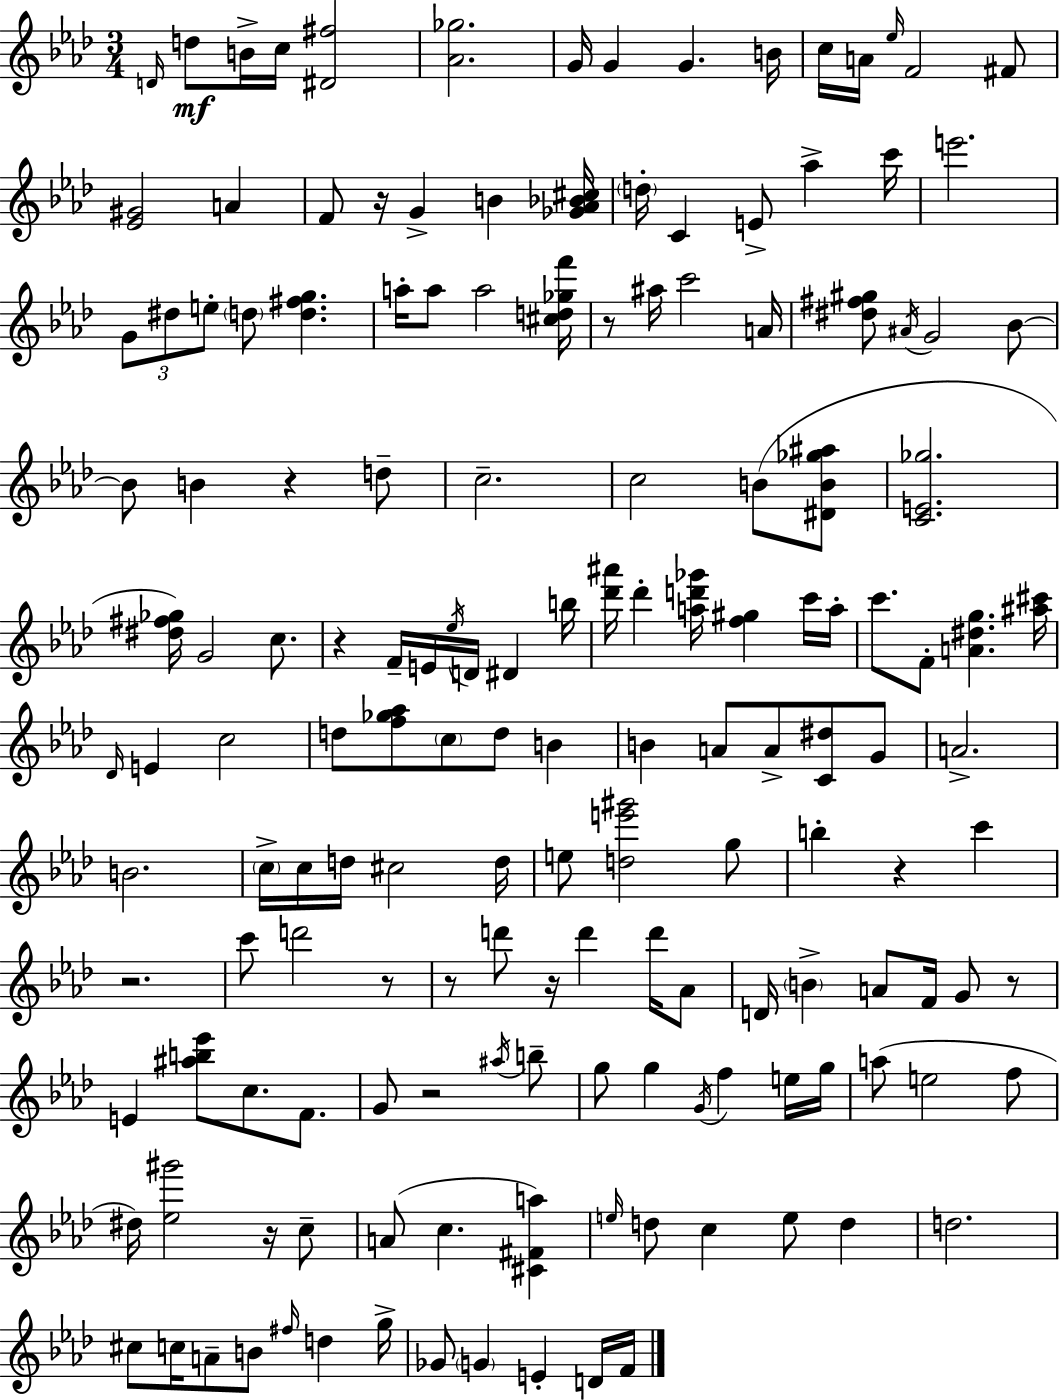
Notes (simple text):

{D4/s} D5/e B4/s C5/s [D#4,F#5]/h [Ab4,Gb5]/h. G4/s G4/q G4/q. B4/s C5/s A4/s {Eb5/s} F4/h F#4/e [Eb4,G#4]/h A4/q F4/e R/s G4/q B4/q [Gb4,Ab4,Bb4,C#5]/s D5/s C4/q E4/e Ab5/q C6/s E6/h. 3(G4/e D#5/e E5/e) D5/e [D5,F#5,G5]/q. A5/s A5/e A5/h [C#5,D5,Gb5,F6]/s R/e A#5/s C6/h A4/s [D#5,F#5,G#5]/e {A#4/s} G4/h Bb4/e Bb4/e B4/q R/q D5/e C5/h. C5/h B4/e [D#4,B4,Gb5,A#5]/e [C4,E4,Gb5]/h. [D#5,F#5,Gb5]/s G4/h C5/e. R/q F4/s E4/s {Eb5/s} D4/s D#4/q B5/s [Db6,A#6]/s Db6/q [A5,D6,Gb6]/s [F5,G#5]/q C6/s A5/s C6/e. F4/e [A4,D#5,G5]/q. [A#5,C#6]/s {Db4/s} E4/q C5/h D5/e [F5,Gb5,Ab5]/e C5/e D5/e B4/q B4/q A4/e A4/e [C4,D#5]/e G4/e A4/h. B4/h. C5/s C5/s D5/s C#5/h D5/s E5/e [D5,E6,G#6]/h G5/e B5/q R/q C6/q R/h. C6/e D6/h R/e R/e D6/e R/s D6/q D6/s Ab4/e D4/s B4/q A4/e F4/s G4/e R/e E4/q [A#5,B5,Eb6]/e C5/e. F4/e. G4/e R/h {A#5/s} B5/e G5/e G5/q {G4/s} F5/q E5/s G5/s A5/e E5/h F5/e D#5/s [Eb5,G#6]/h R/s C5/e A4/e C5/q. [C#4,F#4,A5]/q {E5/s} D5/e C5/q E5/e D5/q D5/h. C#5/e C5/s A4/e B4/e {F#5/s} D5/q G5/s Gb4/e G4/q E4/q D4/s F4/s